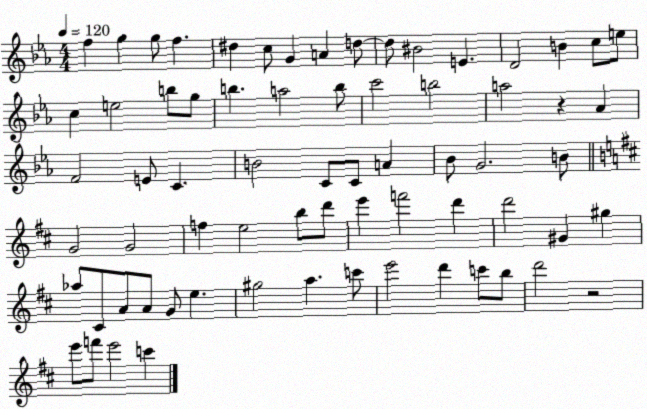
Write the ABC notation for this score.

X:1
T:
M:4/4
L:1/8
Q:1/4=120
K:Eb
f2 g2 g f3 | ^d2 c G2 =A2 =d- | d ^B4 =E3 | D4 =B2 c =e |
c2 =e4 =b g | =b3 =a4 =b | c'4 =b4 | =a4 z2 _A2 |
F4 =E C3 | =B4 C C =A2 | B G6 =B ||
K:Bm
G4 G4 | =f2 e4 b d' | e'2 =f'4 d'2 | d'4 ^G2 ^g2 |
_a C =A =A G e3 | ^g4 a3 =c' | e'4 d'2 =c' b | d'4 z4 |
e' =f' e'4 =c'2 |]